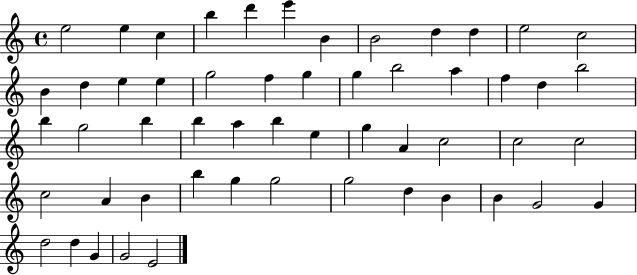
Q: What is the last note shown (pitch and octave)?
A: E4